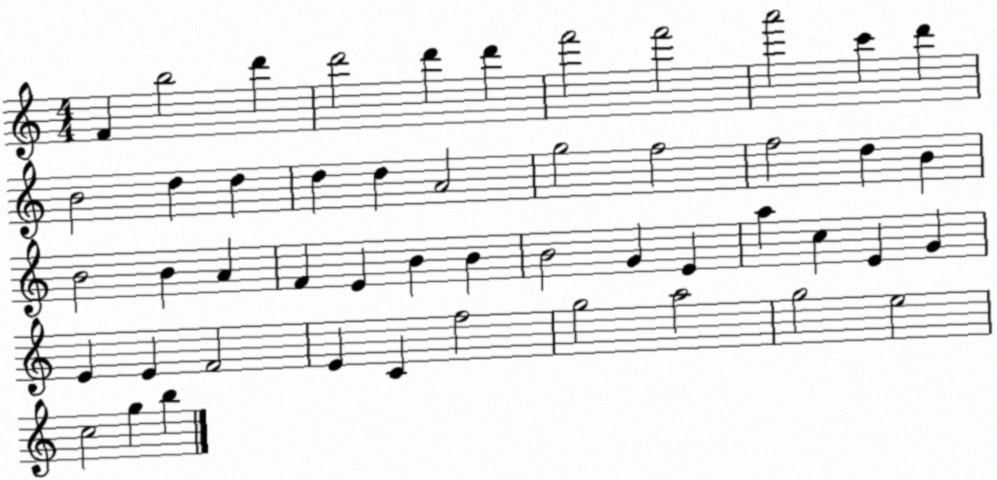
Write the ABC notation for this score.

X:1
T:
M:4/4
L:1/8
K:C
F2 b4 d'2 | d'4 d'2 d'2 | f'4 f'4 | a'4 c'2 d'2 |
B4 d2 d2 | d2 d2 A4 | g4 f4 | f4 d2 B2 |
B4 B2 A2 | F2 E2 B2 B2 | B4 G2 E2 | a2 c2 E2 G2 |
E2 E2 F4 | E2 C2 f4 | g4 a4 | g4 e4 |
c4 g2 b2 |]